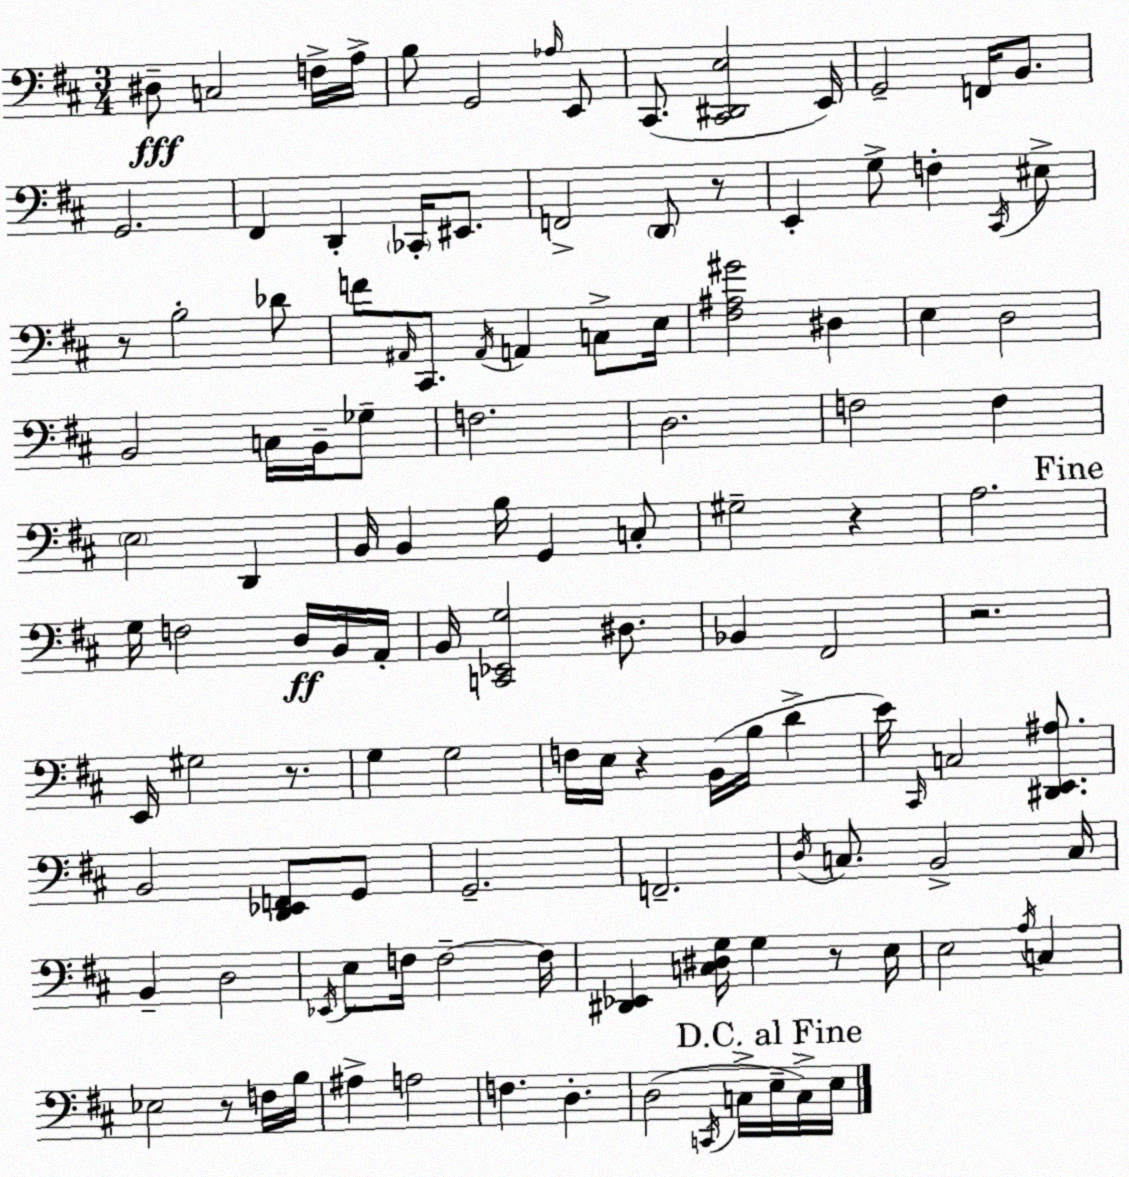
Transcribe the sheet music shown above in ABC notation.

X:1
T:
M:3/4
L:1/8
K:D clef=bass
!fff!!tenuto!^D, =C,4 !accent!=F,/2 !accent!A,/2 | B, G,,4 {_A,/2} E,, | (C,,3/2 [C,,^D,,E,]4 E,,/2) | !tenuto!G,,4 =F,,/2 B,,3/2 |
G,,6 | F,,2 .D,,2 ._C,,/2 ^E,,3/2 | !accent!=F,,4 D,, z | .E,,2 !accent!G, .=F,2 {/C,,/2} !accent!^E, |
z .B,4 _D | =F {^A,,/2} C,,3/2 {/^A,,/2} =A,,2 !accent!=C, E,/2 | [F,^A,^G]4 ^D,2 | E,2 D,4 |
B,,4 =C,/2 !tenuto!B,,/2 !tenuto!_G, | =F,6 | D,6 | =F,4 =F,2 |
E,4 D,,2 | B,,/2 B,,2 B,/2 G,,2 .=C, | !tenuto!^G,4 z2 | A,6 "^Fine"|
G,/2 =F,4 !ff!D,/2 B,,/2 .A,,/2 | B,,/2 [=C,,_E,,G,]4 ^D,3/2 | _B,,2 F,,4 | z6 |
E,,/2 ^G,4 z3/2 | G,2 G,4 | =F,/2 E,/2 z2 (B,,/2 B,/2 !accent!D2 | E/2) {C,,/2} =C,4 [^D,,E,,^A,]3/2 |
B,,4 [D,,_E,,=F,,] G,, | !tenuto!G,,6 | !tenuto!=F,,6 | {/D,/2} =C,3/2 !accent!B,,4 =C,/2 |
!tenuto!B,,2 D,4 | {/_E,,/2} =E, =F,/2 !tenuto!=F,4- =F,/2 | [^D,,_E,,]2 [=C,^D,G,]/2 G,2 z =E,/2 | E,4 {/A,/2} =C,2 |
_E,4 z =F,/2 B,/2 | !accent!^A,2 =A,4 | =F,3 .D,3 | (D,4 {/=C,,/2} !accent!=C,/2 !tenuto!E,/2 !accent!=C,/2) E,/2 "^D.C. al Fine"|]